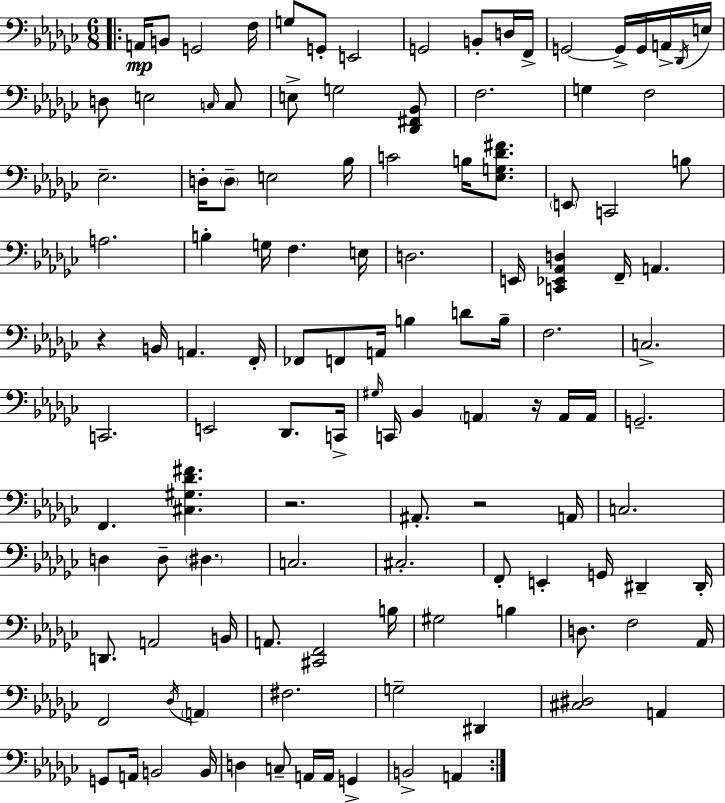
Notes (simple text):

A2/s B2/e G2/h F3/s G3/e G2/e E2/h G2/h B2/e D3/s F2/s G2/h G2/s G2/s A2/s {Db2/s} E3/s D3/e E3/h {C3/s} C3/e E3/e G3/h [Db2,F#2,Bb2]/e F3/h. G3/q F3/h Eb3/h. D3/s D3/e E3/h Bb3/s C4/h B3/s [Eb3,G3,Db4,F#4]/e. E2/e C2/h B3/e A3/h. B3/q G3/s F3/q. E3/s D3/h. E2/s [C2,Eb2,Ab2,D3]/q F2/s A2/q. R/q B2/s A2/q. F2/s Fb2/e F2/e A2/s B3/q D4/e B3/s F3/h. C3/h. C2/h. E2/h Db2/e. C2/s {G#3/s} C2/s Bb2/q A2/q R/s A2/s A2/s G2/h. F2/q. [C#3,G#3,Db4,F#4]/q. R/h. A#2/e. R/h A2/s C3/h. D3/q D3/e D#3/q. C3/h. C#3/h. F2/e E2/q G2/s D#2/q D#2/s D2/e. A2/h B2/s A2/e. [C#2,F2]/h B3/s G#3/h B3/q D3/e. F3/h Ab2/s F2/h {Db3/s} A2/q F#3/h. G3/h D#2/q [C#3,D#3]/h A2/q G2/e A2/s B2/h B2/s D3/q C3/e A2/s A2/s G2/q B2/h A2/q